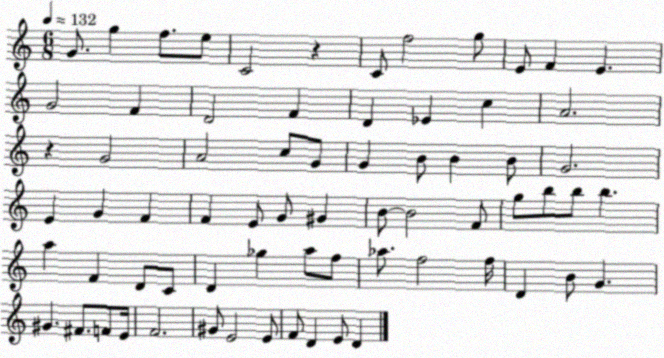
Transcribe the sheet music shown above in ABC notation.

X:1
T:
M:6/8
L:1/8
Q:1/4=132
K:C
G3/2 g2 f3/2 e | C4 z2 | C f4 g | E F2 E3 |
G4 F2 | D4 F2 | D2 _E2 c2 | A6 |
z2 G4 | A4 c G | G2 B B2 B | G6 |
E2 G2 F2 | F2 E G ^G2 | B- B4 F | g b b b3 |
a2 F2 D C | D2 _g2 a f | _a3/2 f4 f/2 | D2 B G3 |
^G3 ^F3/2 =F E/2 | F6 | ^G E4 E | F D2 E D2 |]